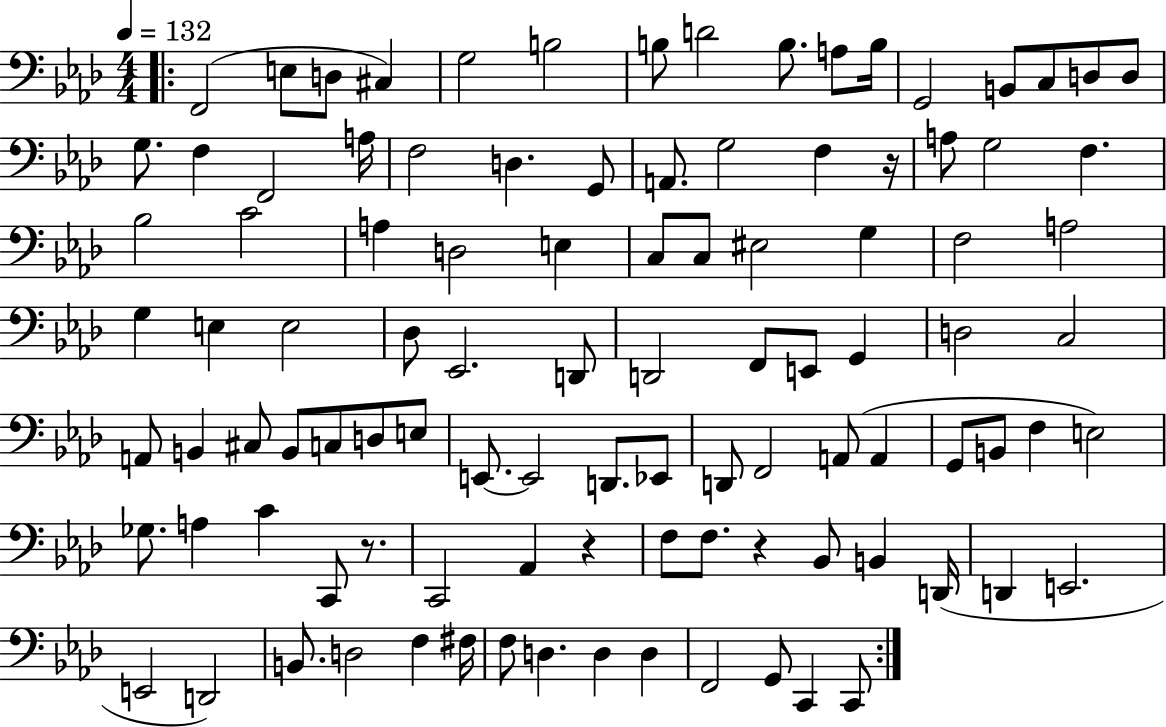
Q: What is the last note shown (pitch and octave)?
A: C2